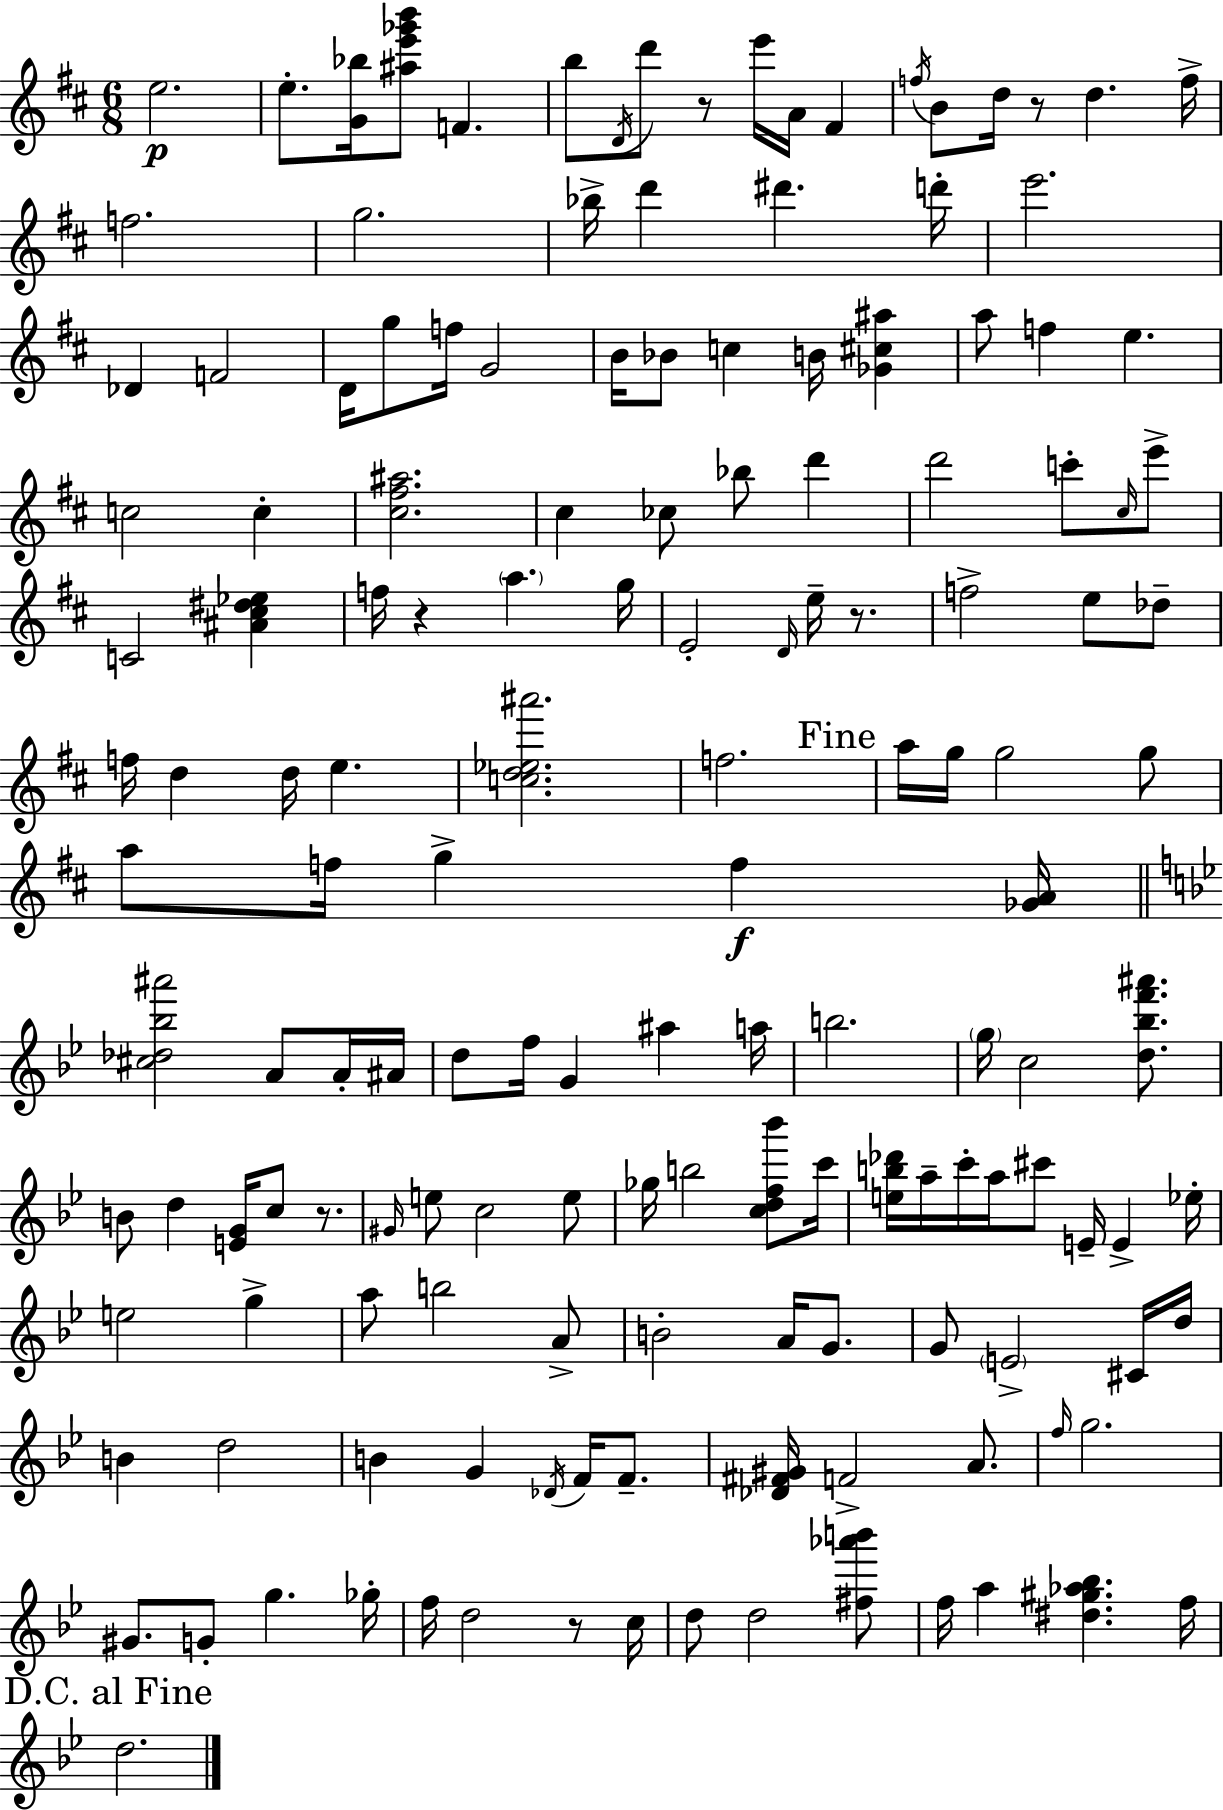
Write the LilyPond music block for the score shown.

{
  \clef treble
  \numericTimeSignature
  \time 6/8
  \key d \major
  e''2.\p | e''8.-. <g' bes''>16 <ais'' e''' ges''' b'''>8 f'4. | b''8 \acciaccatura { d'16 } d'''8 r8 e'''16 a'16 fis'4 | \acciaccatura { f''16 } b'8 d''16 r8 d''4. f''16-> | \break f''2. | g''2. | bes''16-> d'''4 dis'''4. d'''16-. | e'''2. | \break des'4 f'2 | d'16 g''8 f''16 g'2 | b'16 bes'8 c''4 b'16 <ges' cis'' ais''>4 | a''8 f''4 e''4. | \break c''2 c''4-. | <cis'' fis'' ais''>2. | cis''4 ces''8 bes''8 d'''4 | d'''2 c'''8-. \grace { cis''16 } e'''8-> | \break c'2 <ais' cis'' dis'' ees''>4 | f''16 r4 \parenthesize a''4. g''16 | e'2-. \grace { d'16 } e''16-- r8. | f''2-> e''8 des''8-- | \break f''16 d''4 d''16 e''4. | <c'' d'' ees'' ais'''>2. | f''2. | \once \override Score.RehearsalMark.break-visibility = #begin-of-line-invisible \once \override Score.RehearsalMark.self-alignment-X = #RIGHT \mark "Fine" a''16 g''16 g''2 g''8 | \break a''8 f''16 g''4-> f''4\f <ges' a'>16 | \bar "||" \break \key g \minor <cis'' des'' bes'' ais'''>2 a'8 a'16-. ais'16 | d''8 f''16 g'4 ais''4 a''16 | b''2. | \parenthesize g''16 c''2 <d'' bes'' f''' ais'''>8. | \break b'8 d''4 <e' g'>16 c''8 r8. | \grace { gis'16 } e''8 c''2 e''8 | ges''16 b''2 <c'' d'' f'' bes'''>8 c'''16 | <e'' b'' des'''>16 a''16-- c'''16-. a''16 cis'''8 e'16-- e'4-> ees''16-. | \break e''2 g''4-> | a''8 b''2 a'8-> | b'2-. a'16 g'8. | g'8 \parenthesize e'2-> cis'16 d''16 | \break b'4 d''2 | b'4 g'4 \acciaccatura { des'16 } f'16 f'8.-- | <des' fis' gis'>16 f'2-> a'8. | \grace { f''16 } g''2. | \break gis'8. g'8-. g''4. ges''16-. | f''16 d''2 r8 c''16 | d''8 d''2 <fis'' aes''' b'''>8 | f''16 a''4 <dis'' gis'' aes'' bes''>4. f''16 | \break d''2. | \once \override Score.RehearsalMark.break-visibility = #begin-of-line-invisible \once \override Score.RehearsalMark.self-alignment-X = #RIGHT \mark "D.C. al Fine" \bar "|."
}